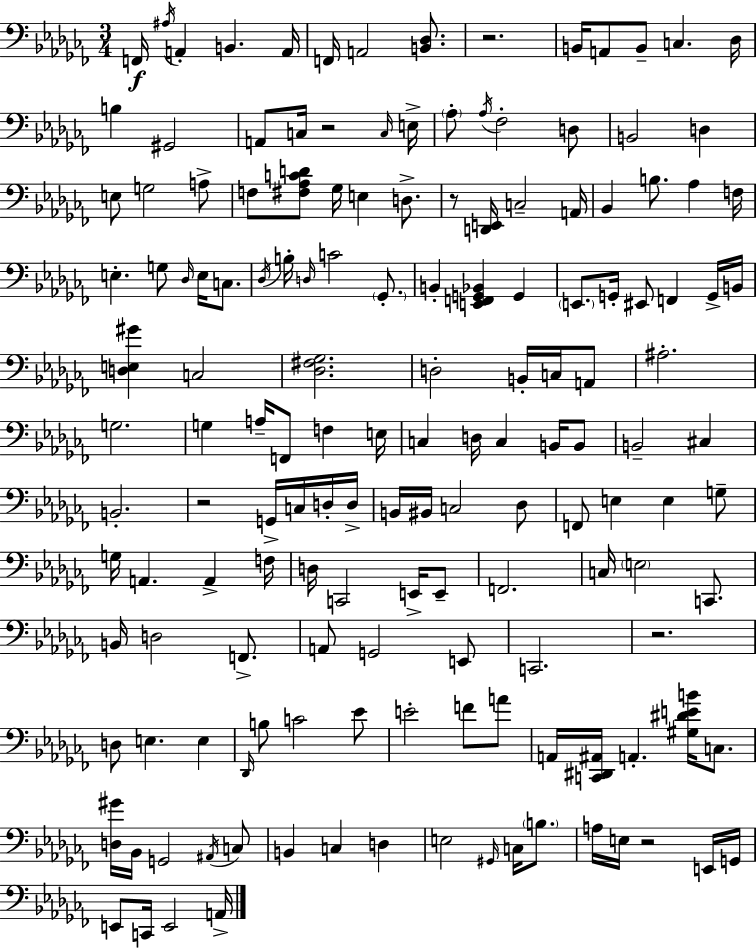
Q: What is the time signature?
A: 3/4